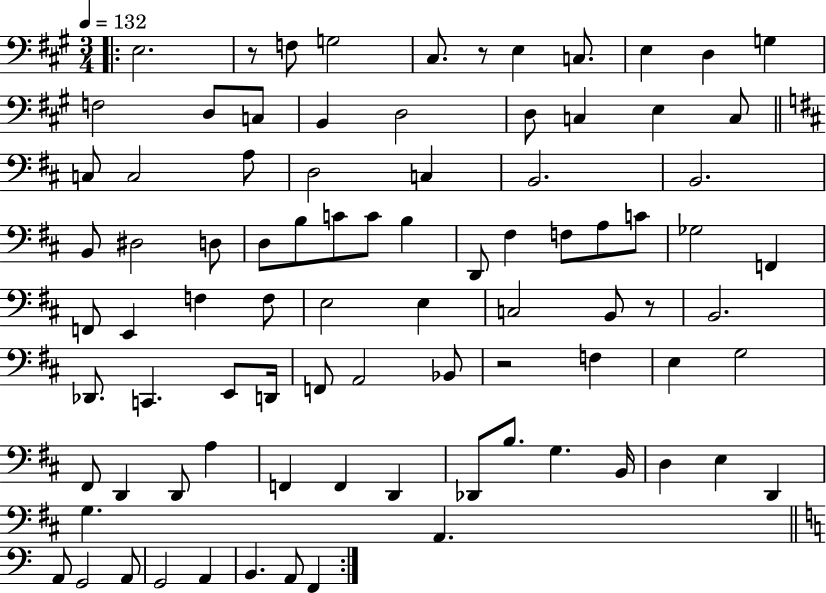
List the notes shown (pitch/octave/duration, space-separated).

E3/h. R/e F3/e G3/h C#3/e. R/e E3/q C3/e. E3/q D3/q G3/q F3/h D3/e C3/e B2/q D3/h D3/e C3/q E3/q C3/e C3/e C3/h A3/e D3/h C3/q B2/h. B2/h. B2/e D#3/h D3/e D3/e B3/e C4/e C4/e B3/q D2/e F#3/q F3/e A3/e C4/e Gb3/h F2/q F2/e E2/q F3/q F3/e E3/h E3/q C3/h B2/e R/e B2/h. Db2/e. C2/q. E2/e D2/s F2/e A2/h Bb2/e R/h F3/q E3/q G3/h F#2/e D2/q D2/e A3/q F2/q F2/q D2/q Db2/e B3/e. G3/q. B2/s D3/q E3/q D2/q G3/q. A2/q. A2/e G2/h A2/e G2/h A2/q B2/q. A2/e F2/q